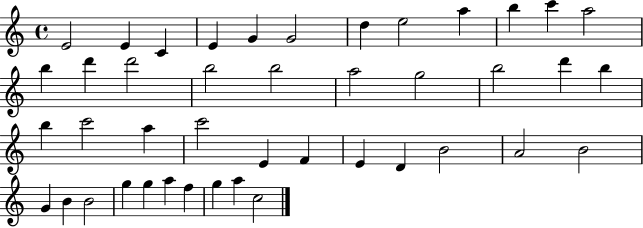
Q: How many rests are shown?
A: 0